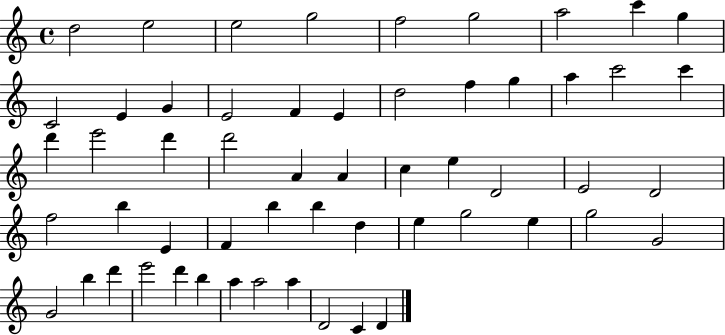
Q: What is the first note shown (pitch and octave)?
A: D5